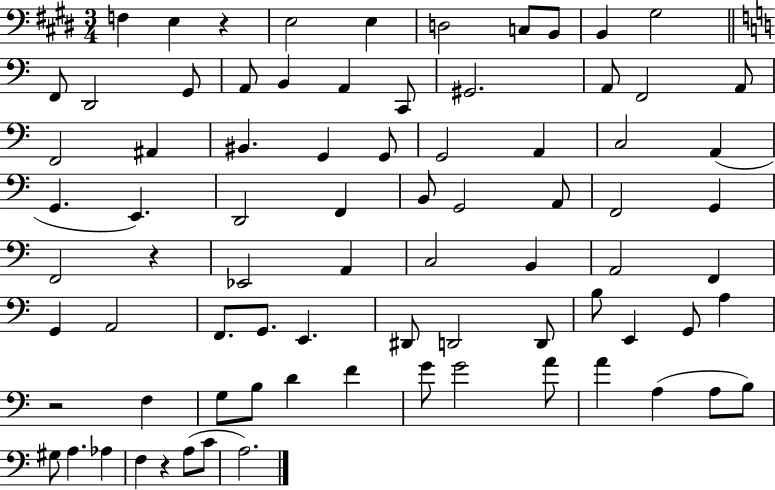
F3/q E3/q R/q E3/h E3/q D3/h C3/e B2/e B2/q G#3/h F2/e D2/h G2/e A2/e B2/q A2/q C2/e G#2/h. A2/e F2/h A2/e F2/h A#2/q B#2/q. G2/q G2/e G2/h A2/q C3/h A2/q G2/q. E2/q. D2/h F2/q B2/e G2/h A2/e F2/h G2/q F2/h R/q Eb2/h A2/q C3/h B2/q A2/h F2/q G2/q A2/h F2/e. G2/e. E2/q. D#2/e D2/h D2/e B3/e E2/q G2/e A3/q R/h F3/q G3/e B3/e D4/q F4/q G4/e G4/h A4/e A4/q A3/q A3/e B3/e G#3/e A3/q. Ab3/q F3/q R/q A3/e C4/e A3/h.